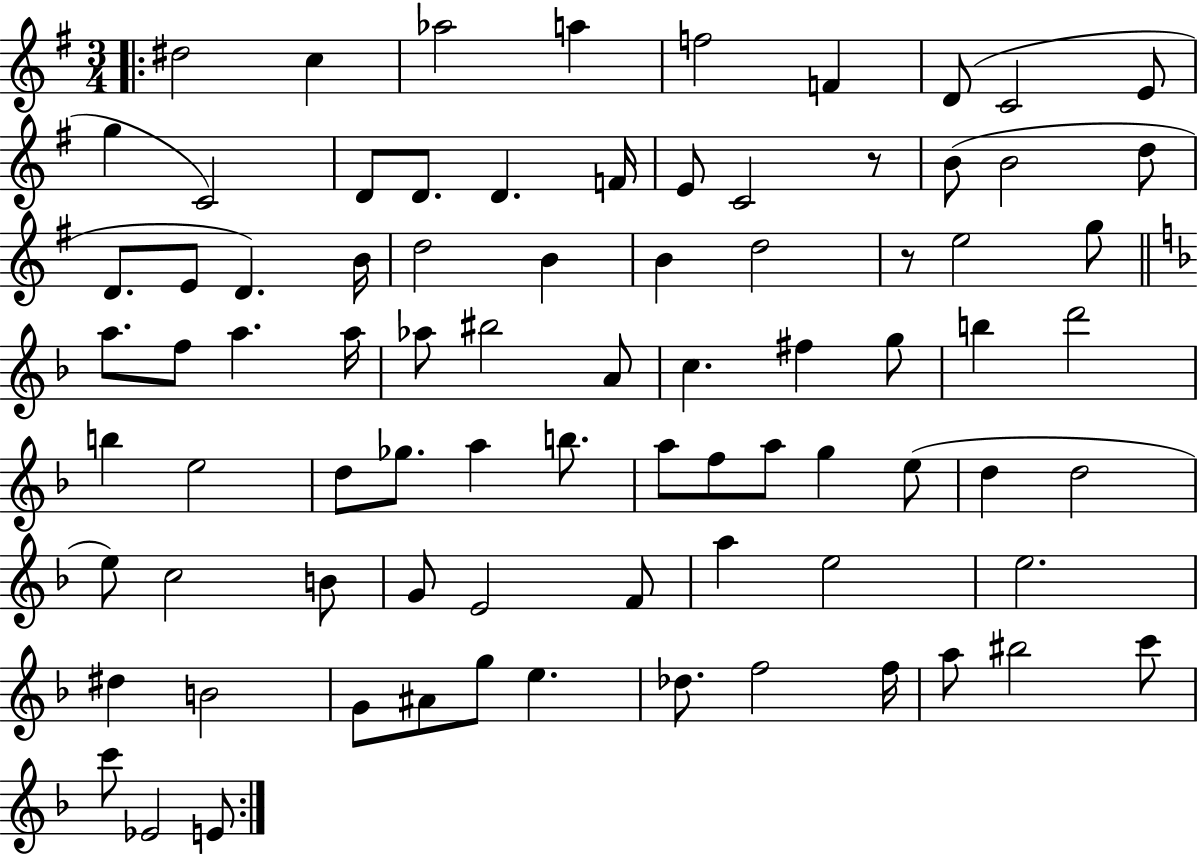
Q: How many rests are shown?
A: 2